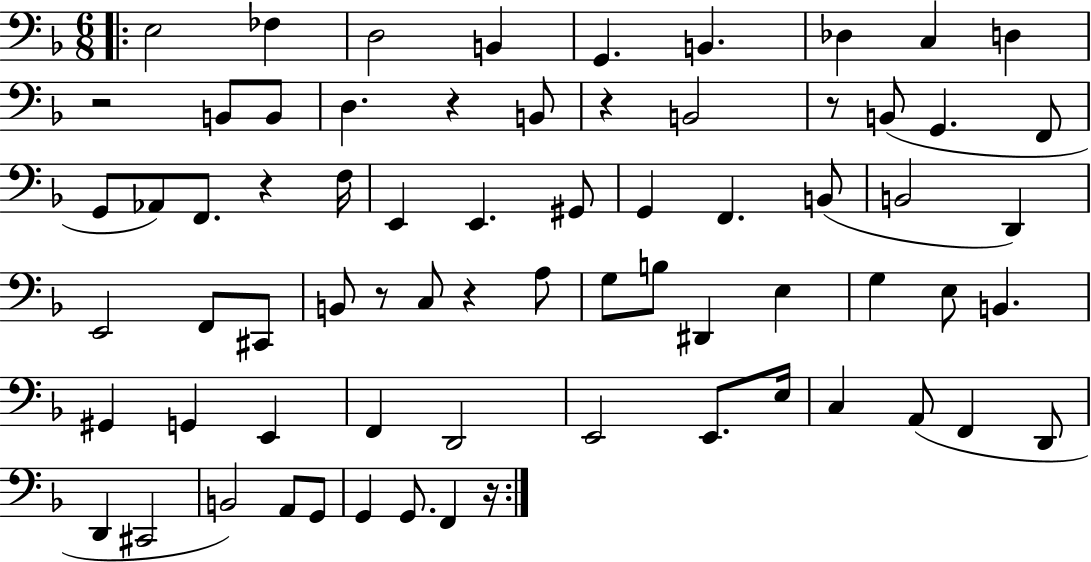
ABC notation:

X:1
T:
M:6/8
L:1/8
K:F clef=bass
|: E,4 _F,2 | D,4 =B,,2 | G,,3 =B,,3 | _D,2 C,2 =D,2 |
z4 =B,, =B,, | D,3 z2 =B,, | z2 =B,,4 | z (=B,, G,,3 F,, |
G,, _A,,) F,,3/2 z2 F,/2 | E,,2 E,,3 ^G,, | G,,2 F,,3 (=B,, | =B,,4 D,,2) |
E,,4 F,, ^C,, | =B,, z C, z2 A, | G, =B, ^D,,2 E,2 | G,2 E, =B,,3 |
^G,,2 =G,,2 E,,2 | F,,2 D,,4 | E,,4 E,,3/2 E,/2 | C,2 (A,, F,,2 D,, |
D,,2 ^C,,4 | =B,,4) A,, G,, | G,,2 G,,3/2 F,,2 z/2 :|